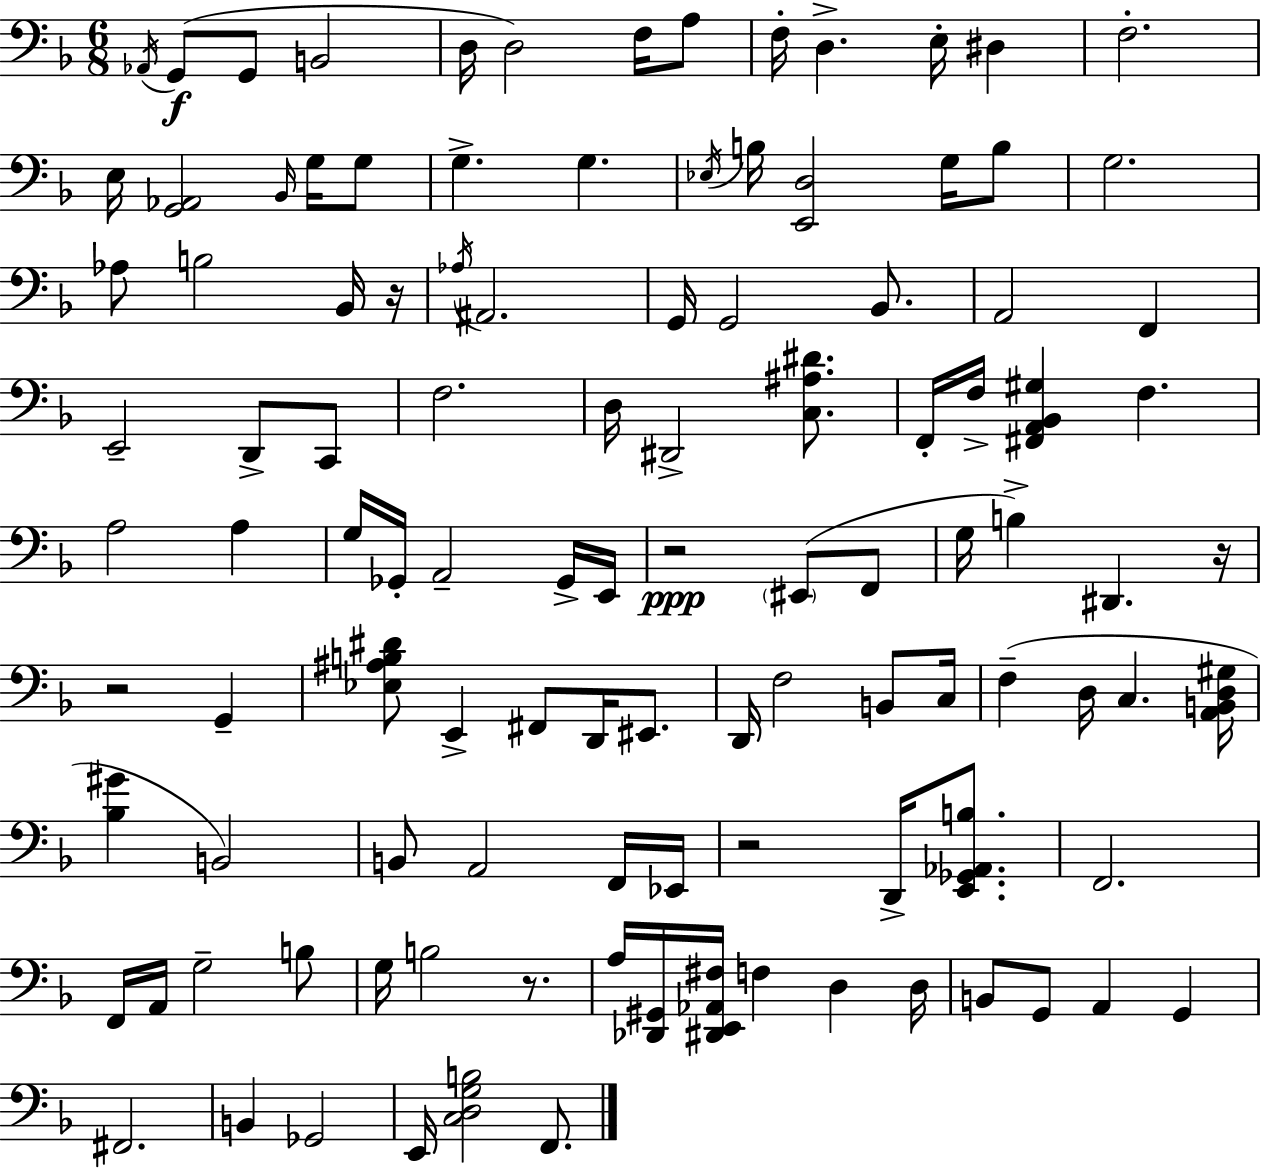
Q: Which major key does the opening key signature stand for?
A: F major